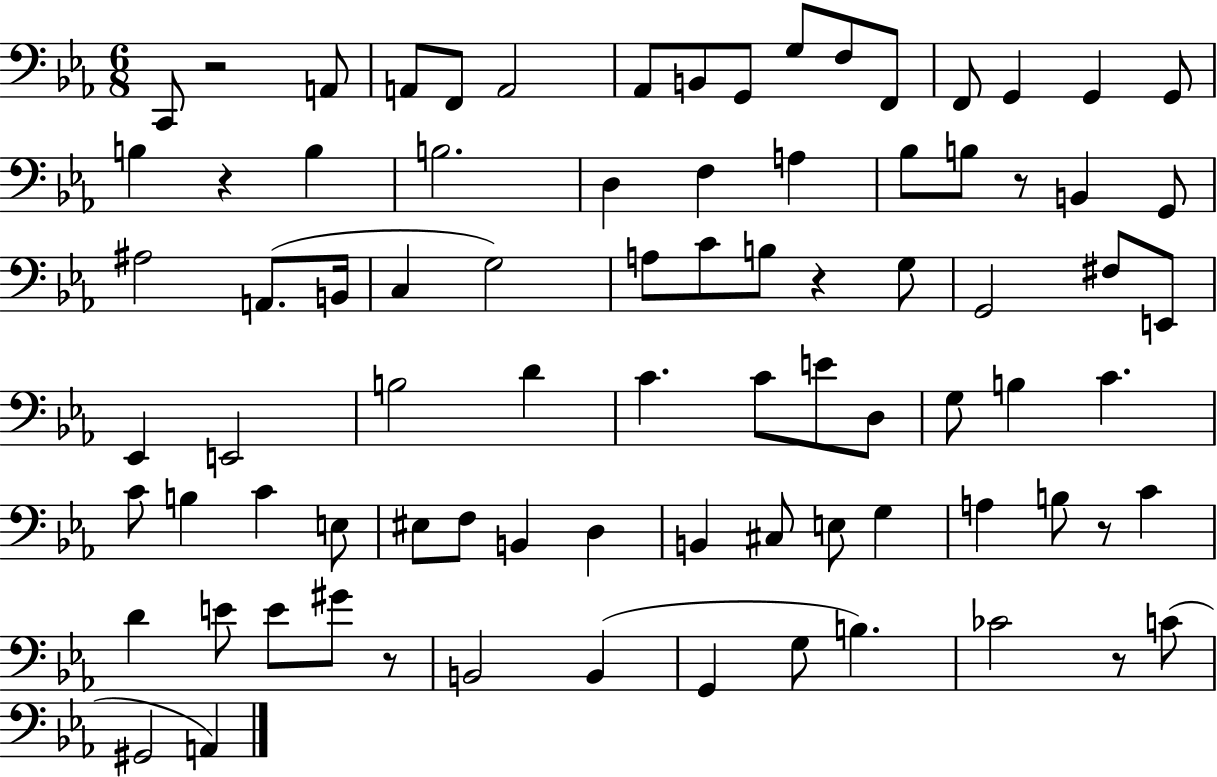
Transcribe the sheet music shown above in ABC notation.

X:1
T:
M:6/8
L:1/8
K:Eb clef=bass
C,, z4 =A,, | =A,, F,, =A,,4 | A,, =B,, G,, G, F, F,, | F,, G,,2 G,,2 G,, |
=B,2 z2 =B,2 | =B,6 | D,2 F,2 =A,2 | B, =B, z =B,,2 G,, |
^A,4 (=A,,3/2 =B,,/2 | C,2 G,4) | =A, C =B, z2 G, | G,,4 ^F, =E,, |
E,,2 =E,,4 | =B,4 D2 | C3 C =E D, | G, =B,2 C3 |
C =B,2 C2 =E, | ^E, F, =B,,2 D,2 | =B,,2 ^C, =E, G,2 | =A,2 =B, z C2 |
D2 =E =E ^G z | =B,,4 (=B,,2 | G,,2 G, =B,3) | _C4 z (=C |
^G,,4 =A,,2) |]